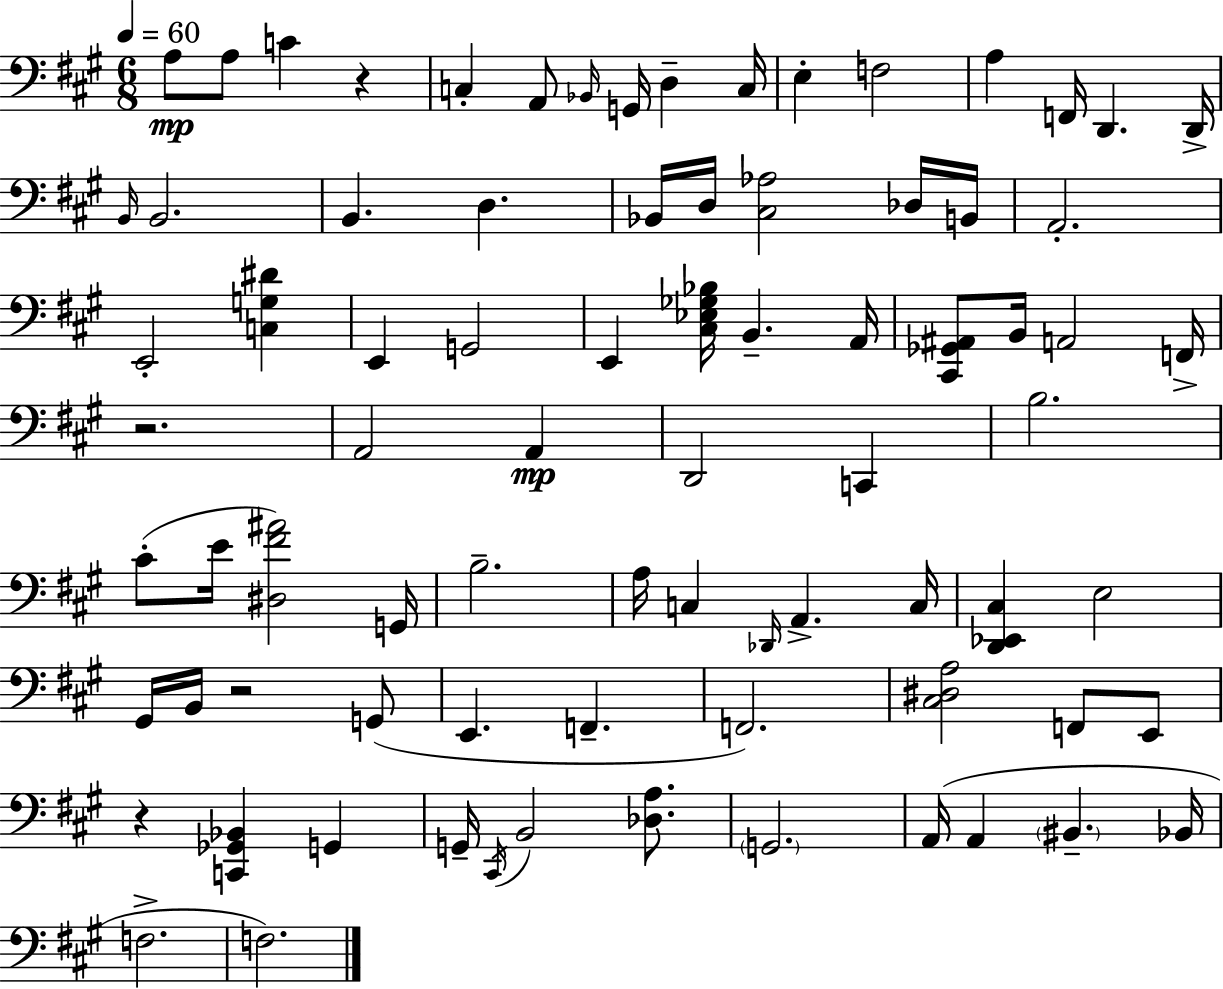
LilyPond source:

{
  \clef bass
  \numericTimeSignature
  \time 6/8
  \key a \major
  \tempo 4 = 60
  a8\mp a8 c'4 r4 | c4-. a,8 \grace { bes,16 } g,16 d4-- c16 | e4-. f2 | a4 f,16 d,4. d,16-> | \break \grace { b,16 } b,2. | b,4. d4. | bes,16 d16 <cis aes>2 des16 b,16 | a,2.-. | \break e,2-. <c g dis'>4 | e,4 g,2 | e,4 <cis ees ges bes>16 b,4.-- a,16 | <cis, ges, ais,>8 b,16 a,2 f,16-> | \break r2. | a,2 a,4\mp | d,2 c,4 | b2. | \break cis'8-.( e'16 <dis fis' ais'>2) g,16 | b2.-- | a16 c4 \grace { des,16 } a,4.-> c16 | <d, ees, cis>4 e2 | \break gis,16 b,16 r2 g,8( | e,4. f,4.-- | f,2.) | <cis dis a>2 f,8 e,8 | \break r4 <c, ges, bes,>4 g,4 | g,16-- \acciaccatura { cis,16 } b,2 <des a>8. | \parenthesize g,2. | a,16( a,4 \parenthesize bis,4.-- bes,16 | \break f2.-> | f2.) | \bar "|."
}